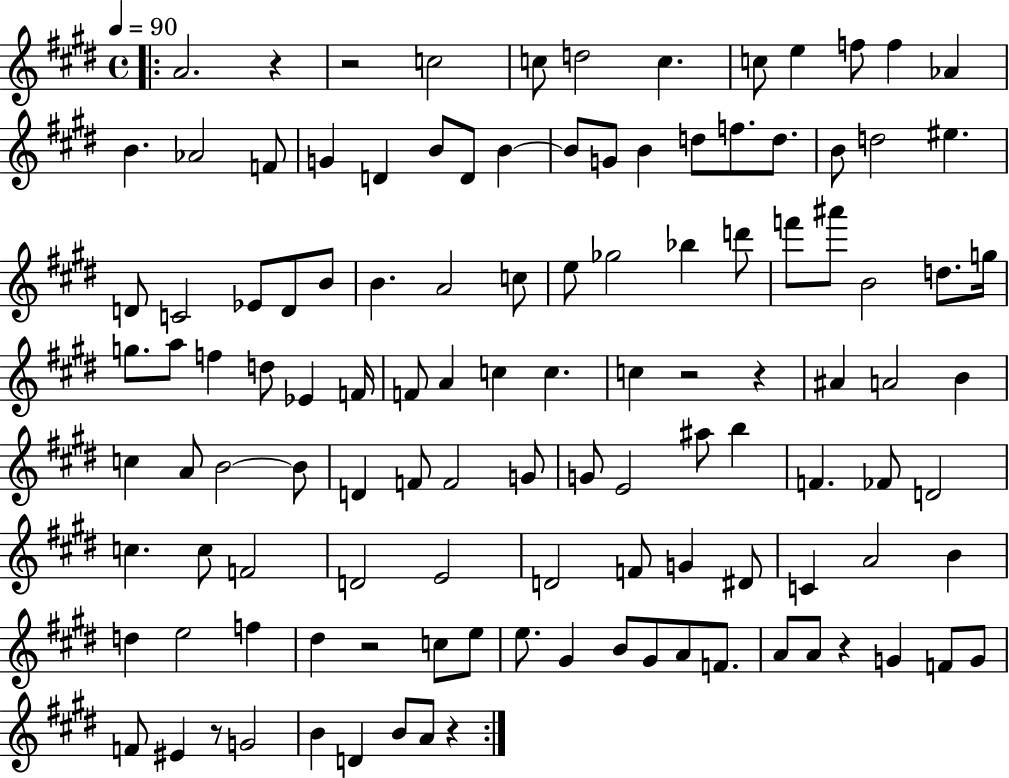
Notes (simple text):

A4/h. R/q R/h C5/h C5/e D5/h C5/q. C5/e E5/q F5/e F5/q Ab4/q B4/q. Ab4/h F4/e G4/q D4/q B4/e D4/e B4/q B4/e G4/e B4/q D5/e F5/e. D5/e. B4/e D5/h E#5/q. D4/e C4/h Eb4/e D4/e B4/e B4/q. A4/h C5/e E5/e Gb5/h Bb5/q D6/e F6/e A#6/e B4/h D5/e. G5/s G5/e. A5/e F5/q D5/e Eb4/q F4/s F4/e A4/q C5/q C5/q. C5/q R/h R/q A#4/q A4/h B4/q C5/q A4/e B4/h B4/e D4/q F4/e F4/h G4/e G4/e E4/h A#5/e B5/q F4/q. Fb4/e D4/h C5/q. C5/e F4/h D4/h E4/h D4/h F4/e G4/q D#4/e C4/q A4/h B4/q D5/q E5/h F5/q D#5/q R/h C5/e E5/e E5/e. G#4/q B4/e G#4/e A4/e F4/e. A4/e A4/e R/q G4/q F4/e G4/e F4/e E#4/q R/e G4/h B4/q D4/q B4/e A4/e R/q